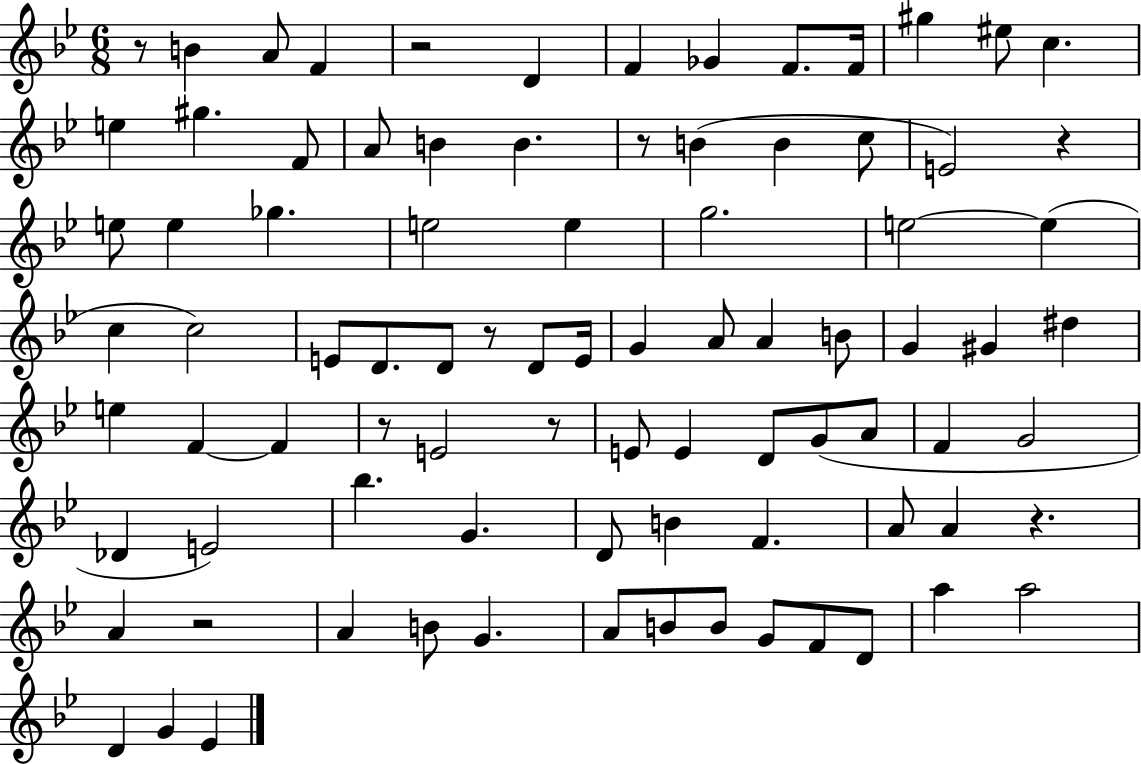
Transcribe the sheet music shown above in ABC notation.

X:1
T:
M:6/8
L:1/8
K:Bb
z =B2 A F2 | z4 D2 | F2 _G2 F3/2 F/2 | ^g2 ^e c3 |
=e2 ^g3 F | A =B2 =B3 | z (=B2 =B2 c | =E4) z2 |
=e =e2 _g3 | =e4 =e2 | g6 | =e4- (=e2 |
c2 c4) | =E D3/2 D z D =E/2 | G2 A A2 =B | G2 ^G2 ^d2 |
=e2 F2- F2 | z =E4 z | =E =E2 D (G A | F2 G4 |
_D2 =E4) | b3 G3 | D =B2 F3 | A A2 z3 |
A2 z4 | A2 =B G3 | A =B =B G F D | a2 a4 |
D2 G2 E2 |]